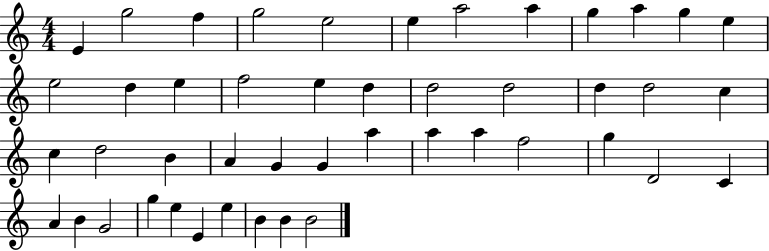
X:1
T:
M:4/4
L:1/8
K:C
E2 g4 f2 | g4 e4 | e2 a4 a2 | g2 a2 g2 e2 |
e4 d2 e2 | f4 e2 d2 | d4 d4 | d2 d4 c2 |
c2 d4 B2 | A2 G2 G2 a2 | a2 a2 f4 | g2 D4 C2 |
A2 B2 G4 | g2 e2 E2 e2 | B2 B2 B4 |]